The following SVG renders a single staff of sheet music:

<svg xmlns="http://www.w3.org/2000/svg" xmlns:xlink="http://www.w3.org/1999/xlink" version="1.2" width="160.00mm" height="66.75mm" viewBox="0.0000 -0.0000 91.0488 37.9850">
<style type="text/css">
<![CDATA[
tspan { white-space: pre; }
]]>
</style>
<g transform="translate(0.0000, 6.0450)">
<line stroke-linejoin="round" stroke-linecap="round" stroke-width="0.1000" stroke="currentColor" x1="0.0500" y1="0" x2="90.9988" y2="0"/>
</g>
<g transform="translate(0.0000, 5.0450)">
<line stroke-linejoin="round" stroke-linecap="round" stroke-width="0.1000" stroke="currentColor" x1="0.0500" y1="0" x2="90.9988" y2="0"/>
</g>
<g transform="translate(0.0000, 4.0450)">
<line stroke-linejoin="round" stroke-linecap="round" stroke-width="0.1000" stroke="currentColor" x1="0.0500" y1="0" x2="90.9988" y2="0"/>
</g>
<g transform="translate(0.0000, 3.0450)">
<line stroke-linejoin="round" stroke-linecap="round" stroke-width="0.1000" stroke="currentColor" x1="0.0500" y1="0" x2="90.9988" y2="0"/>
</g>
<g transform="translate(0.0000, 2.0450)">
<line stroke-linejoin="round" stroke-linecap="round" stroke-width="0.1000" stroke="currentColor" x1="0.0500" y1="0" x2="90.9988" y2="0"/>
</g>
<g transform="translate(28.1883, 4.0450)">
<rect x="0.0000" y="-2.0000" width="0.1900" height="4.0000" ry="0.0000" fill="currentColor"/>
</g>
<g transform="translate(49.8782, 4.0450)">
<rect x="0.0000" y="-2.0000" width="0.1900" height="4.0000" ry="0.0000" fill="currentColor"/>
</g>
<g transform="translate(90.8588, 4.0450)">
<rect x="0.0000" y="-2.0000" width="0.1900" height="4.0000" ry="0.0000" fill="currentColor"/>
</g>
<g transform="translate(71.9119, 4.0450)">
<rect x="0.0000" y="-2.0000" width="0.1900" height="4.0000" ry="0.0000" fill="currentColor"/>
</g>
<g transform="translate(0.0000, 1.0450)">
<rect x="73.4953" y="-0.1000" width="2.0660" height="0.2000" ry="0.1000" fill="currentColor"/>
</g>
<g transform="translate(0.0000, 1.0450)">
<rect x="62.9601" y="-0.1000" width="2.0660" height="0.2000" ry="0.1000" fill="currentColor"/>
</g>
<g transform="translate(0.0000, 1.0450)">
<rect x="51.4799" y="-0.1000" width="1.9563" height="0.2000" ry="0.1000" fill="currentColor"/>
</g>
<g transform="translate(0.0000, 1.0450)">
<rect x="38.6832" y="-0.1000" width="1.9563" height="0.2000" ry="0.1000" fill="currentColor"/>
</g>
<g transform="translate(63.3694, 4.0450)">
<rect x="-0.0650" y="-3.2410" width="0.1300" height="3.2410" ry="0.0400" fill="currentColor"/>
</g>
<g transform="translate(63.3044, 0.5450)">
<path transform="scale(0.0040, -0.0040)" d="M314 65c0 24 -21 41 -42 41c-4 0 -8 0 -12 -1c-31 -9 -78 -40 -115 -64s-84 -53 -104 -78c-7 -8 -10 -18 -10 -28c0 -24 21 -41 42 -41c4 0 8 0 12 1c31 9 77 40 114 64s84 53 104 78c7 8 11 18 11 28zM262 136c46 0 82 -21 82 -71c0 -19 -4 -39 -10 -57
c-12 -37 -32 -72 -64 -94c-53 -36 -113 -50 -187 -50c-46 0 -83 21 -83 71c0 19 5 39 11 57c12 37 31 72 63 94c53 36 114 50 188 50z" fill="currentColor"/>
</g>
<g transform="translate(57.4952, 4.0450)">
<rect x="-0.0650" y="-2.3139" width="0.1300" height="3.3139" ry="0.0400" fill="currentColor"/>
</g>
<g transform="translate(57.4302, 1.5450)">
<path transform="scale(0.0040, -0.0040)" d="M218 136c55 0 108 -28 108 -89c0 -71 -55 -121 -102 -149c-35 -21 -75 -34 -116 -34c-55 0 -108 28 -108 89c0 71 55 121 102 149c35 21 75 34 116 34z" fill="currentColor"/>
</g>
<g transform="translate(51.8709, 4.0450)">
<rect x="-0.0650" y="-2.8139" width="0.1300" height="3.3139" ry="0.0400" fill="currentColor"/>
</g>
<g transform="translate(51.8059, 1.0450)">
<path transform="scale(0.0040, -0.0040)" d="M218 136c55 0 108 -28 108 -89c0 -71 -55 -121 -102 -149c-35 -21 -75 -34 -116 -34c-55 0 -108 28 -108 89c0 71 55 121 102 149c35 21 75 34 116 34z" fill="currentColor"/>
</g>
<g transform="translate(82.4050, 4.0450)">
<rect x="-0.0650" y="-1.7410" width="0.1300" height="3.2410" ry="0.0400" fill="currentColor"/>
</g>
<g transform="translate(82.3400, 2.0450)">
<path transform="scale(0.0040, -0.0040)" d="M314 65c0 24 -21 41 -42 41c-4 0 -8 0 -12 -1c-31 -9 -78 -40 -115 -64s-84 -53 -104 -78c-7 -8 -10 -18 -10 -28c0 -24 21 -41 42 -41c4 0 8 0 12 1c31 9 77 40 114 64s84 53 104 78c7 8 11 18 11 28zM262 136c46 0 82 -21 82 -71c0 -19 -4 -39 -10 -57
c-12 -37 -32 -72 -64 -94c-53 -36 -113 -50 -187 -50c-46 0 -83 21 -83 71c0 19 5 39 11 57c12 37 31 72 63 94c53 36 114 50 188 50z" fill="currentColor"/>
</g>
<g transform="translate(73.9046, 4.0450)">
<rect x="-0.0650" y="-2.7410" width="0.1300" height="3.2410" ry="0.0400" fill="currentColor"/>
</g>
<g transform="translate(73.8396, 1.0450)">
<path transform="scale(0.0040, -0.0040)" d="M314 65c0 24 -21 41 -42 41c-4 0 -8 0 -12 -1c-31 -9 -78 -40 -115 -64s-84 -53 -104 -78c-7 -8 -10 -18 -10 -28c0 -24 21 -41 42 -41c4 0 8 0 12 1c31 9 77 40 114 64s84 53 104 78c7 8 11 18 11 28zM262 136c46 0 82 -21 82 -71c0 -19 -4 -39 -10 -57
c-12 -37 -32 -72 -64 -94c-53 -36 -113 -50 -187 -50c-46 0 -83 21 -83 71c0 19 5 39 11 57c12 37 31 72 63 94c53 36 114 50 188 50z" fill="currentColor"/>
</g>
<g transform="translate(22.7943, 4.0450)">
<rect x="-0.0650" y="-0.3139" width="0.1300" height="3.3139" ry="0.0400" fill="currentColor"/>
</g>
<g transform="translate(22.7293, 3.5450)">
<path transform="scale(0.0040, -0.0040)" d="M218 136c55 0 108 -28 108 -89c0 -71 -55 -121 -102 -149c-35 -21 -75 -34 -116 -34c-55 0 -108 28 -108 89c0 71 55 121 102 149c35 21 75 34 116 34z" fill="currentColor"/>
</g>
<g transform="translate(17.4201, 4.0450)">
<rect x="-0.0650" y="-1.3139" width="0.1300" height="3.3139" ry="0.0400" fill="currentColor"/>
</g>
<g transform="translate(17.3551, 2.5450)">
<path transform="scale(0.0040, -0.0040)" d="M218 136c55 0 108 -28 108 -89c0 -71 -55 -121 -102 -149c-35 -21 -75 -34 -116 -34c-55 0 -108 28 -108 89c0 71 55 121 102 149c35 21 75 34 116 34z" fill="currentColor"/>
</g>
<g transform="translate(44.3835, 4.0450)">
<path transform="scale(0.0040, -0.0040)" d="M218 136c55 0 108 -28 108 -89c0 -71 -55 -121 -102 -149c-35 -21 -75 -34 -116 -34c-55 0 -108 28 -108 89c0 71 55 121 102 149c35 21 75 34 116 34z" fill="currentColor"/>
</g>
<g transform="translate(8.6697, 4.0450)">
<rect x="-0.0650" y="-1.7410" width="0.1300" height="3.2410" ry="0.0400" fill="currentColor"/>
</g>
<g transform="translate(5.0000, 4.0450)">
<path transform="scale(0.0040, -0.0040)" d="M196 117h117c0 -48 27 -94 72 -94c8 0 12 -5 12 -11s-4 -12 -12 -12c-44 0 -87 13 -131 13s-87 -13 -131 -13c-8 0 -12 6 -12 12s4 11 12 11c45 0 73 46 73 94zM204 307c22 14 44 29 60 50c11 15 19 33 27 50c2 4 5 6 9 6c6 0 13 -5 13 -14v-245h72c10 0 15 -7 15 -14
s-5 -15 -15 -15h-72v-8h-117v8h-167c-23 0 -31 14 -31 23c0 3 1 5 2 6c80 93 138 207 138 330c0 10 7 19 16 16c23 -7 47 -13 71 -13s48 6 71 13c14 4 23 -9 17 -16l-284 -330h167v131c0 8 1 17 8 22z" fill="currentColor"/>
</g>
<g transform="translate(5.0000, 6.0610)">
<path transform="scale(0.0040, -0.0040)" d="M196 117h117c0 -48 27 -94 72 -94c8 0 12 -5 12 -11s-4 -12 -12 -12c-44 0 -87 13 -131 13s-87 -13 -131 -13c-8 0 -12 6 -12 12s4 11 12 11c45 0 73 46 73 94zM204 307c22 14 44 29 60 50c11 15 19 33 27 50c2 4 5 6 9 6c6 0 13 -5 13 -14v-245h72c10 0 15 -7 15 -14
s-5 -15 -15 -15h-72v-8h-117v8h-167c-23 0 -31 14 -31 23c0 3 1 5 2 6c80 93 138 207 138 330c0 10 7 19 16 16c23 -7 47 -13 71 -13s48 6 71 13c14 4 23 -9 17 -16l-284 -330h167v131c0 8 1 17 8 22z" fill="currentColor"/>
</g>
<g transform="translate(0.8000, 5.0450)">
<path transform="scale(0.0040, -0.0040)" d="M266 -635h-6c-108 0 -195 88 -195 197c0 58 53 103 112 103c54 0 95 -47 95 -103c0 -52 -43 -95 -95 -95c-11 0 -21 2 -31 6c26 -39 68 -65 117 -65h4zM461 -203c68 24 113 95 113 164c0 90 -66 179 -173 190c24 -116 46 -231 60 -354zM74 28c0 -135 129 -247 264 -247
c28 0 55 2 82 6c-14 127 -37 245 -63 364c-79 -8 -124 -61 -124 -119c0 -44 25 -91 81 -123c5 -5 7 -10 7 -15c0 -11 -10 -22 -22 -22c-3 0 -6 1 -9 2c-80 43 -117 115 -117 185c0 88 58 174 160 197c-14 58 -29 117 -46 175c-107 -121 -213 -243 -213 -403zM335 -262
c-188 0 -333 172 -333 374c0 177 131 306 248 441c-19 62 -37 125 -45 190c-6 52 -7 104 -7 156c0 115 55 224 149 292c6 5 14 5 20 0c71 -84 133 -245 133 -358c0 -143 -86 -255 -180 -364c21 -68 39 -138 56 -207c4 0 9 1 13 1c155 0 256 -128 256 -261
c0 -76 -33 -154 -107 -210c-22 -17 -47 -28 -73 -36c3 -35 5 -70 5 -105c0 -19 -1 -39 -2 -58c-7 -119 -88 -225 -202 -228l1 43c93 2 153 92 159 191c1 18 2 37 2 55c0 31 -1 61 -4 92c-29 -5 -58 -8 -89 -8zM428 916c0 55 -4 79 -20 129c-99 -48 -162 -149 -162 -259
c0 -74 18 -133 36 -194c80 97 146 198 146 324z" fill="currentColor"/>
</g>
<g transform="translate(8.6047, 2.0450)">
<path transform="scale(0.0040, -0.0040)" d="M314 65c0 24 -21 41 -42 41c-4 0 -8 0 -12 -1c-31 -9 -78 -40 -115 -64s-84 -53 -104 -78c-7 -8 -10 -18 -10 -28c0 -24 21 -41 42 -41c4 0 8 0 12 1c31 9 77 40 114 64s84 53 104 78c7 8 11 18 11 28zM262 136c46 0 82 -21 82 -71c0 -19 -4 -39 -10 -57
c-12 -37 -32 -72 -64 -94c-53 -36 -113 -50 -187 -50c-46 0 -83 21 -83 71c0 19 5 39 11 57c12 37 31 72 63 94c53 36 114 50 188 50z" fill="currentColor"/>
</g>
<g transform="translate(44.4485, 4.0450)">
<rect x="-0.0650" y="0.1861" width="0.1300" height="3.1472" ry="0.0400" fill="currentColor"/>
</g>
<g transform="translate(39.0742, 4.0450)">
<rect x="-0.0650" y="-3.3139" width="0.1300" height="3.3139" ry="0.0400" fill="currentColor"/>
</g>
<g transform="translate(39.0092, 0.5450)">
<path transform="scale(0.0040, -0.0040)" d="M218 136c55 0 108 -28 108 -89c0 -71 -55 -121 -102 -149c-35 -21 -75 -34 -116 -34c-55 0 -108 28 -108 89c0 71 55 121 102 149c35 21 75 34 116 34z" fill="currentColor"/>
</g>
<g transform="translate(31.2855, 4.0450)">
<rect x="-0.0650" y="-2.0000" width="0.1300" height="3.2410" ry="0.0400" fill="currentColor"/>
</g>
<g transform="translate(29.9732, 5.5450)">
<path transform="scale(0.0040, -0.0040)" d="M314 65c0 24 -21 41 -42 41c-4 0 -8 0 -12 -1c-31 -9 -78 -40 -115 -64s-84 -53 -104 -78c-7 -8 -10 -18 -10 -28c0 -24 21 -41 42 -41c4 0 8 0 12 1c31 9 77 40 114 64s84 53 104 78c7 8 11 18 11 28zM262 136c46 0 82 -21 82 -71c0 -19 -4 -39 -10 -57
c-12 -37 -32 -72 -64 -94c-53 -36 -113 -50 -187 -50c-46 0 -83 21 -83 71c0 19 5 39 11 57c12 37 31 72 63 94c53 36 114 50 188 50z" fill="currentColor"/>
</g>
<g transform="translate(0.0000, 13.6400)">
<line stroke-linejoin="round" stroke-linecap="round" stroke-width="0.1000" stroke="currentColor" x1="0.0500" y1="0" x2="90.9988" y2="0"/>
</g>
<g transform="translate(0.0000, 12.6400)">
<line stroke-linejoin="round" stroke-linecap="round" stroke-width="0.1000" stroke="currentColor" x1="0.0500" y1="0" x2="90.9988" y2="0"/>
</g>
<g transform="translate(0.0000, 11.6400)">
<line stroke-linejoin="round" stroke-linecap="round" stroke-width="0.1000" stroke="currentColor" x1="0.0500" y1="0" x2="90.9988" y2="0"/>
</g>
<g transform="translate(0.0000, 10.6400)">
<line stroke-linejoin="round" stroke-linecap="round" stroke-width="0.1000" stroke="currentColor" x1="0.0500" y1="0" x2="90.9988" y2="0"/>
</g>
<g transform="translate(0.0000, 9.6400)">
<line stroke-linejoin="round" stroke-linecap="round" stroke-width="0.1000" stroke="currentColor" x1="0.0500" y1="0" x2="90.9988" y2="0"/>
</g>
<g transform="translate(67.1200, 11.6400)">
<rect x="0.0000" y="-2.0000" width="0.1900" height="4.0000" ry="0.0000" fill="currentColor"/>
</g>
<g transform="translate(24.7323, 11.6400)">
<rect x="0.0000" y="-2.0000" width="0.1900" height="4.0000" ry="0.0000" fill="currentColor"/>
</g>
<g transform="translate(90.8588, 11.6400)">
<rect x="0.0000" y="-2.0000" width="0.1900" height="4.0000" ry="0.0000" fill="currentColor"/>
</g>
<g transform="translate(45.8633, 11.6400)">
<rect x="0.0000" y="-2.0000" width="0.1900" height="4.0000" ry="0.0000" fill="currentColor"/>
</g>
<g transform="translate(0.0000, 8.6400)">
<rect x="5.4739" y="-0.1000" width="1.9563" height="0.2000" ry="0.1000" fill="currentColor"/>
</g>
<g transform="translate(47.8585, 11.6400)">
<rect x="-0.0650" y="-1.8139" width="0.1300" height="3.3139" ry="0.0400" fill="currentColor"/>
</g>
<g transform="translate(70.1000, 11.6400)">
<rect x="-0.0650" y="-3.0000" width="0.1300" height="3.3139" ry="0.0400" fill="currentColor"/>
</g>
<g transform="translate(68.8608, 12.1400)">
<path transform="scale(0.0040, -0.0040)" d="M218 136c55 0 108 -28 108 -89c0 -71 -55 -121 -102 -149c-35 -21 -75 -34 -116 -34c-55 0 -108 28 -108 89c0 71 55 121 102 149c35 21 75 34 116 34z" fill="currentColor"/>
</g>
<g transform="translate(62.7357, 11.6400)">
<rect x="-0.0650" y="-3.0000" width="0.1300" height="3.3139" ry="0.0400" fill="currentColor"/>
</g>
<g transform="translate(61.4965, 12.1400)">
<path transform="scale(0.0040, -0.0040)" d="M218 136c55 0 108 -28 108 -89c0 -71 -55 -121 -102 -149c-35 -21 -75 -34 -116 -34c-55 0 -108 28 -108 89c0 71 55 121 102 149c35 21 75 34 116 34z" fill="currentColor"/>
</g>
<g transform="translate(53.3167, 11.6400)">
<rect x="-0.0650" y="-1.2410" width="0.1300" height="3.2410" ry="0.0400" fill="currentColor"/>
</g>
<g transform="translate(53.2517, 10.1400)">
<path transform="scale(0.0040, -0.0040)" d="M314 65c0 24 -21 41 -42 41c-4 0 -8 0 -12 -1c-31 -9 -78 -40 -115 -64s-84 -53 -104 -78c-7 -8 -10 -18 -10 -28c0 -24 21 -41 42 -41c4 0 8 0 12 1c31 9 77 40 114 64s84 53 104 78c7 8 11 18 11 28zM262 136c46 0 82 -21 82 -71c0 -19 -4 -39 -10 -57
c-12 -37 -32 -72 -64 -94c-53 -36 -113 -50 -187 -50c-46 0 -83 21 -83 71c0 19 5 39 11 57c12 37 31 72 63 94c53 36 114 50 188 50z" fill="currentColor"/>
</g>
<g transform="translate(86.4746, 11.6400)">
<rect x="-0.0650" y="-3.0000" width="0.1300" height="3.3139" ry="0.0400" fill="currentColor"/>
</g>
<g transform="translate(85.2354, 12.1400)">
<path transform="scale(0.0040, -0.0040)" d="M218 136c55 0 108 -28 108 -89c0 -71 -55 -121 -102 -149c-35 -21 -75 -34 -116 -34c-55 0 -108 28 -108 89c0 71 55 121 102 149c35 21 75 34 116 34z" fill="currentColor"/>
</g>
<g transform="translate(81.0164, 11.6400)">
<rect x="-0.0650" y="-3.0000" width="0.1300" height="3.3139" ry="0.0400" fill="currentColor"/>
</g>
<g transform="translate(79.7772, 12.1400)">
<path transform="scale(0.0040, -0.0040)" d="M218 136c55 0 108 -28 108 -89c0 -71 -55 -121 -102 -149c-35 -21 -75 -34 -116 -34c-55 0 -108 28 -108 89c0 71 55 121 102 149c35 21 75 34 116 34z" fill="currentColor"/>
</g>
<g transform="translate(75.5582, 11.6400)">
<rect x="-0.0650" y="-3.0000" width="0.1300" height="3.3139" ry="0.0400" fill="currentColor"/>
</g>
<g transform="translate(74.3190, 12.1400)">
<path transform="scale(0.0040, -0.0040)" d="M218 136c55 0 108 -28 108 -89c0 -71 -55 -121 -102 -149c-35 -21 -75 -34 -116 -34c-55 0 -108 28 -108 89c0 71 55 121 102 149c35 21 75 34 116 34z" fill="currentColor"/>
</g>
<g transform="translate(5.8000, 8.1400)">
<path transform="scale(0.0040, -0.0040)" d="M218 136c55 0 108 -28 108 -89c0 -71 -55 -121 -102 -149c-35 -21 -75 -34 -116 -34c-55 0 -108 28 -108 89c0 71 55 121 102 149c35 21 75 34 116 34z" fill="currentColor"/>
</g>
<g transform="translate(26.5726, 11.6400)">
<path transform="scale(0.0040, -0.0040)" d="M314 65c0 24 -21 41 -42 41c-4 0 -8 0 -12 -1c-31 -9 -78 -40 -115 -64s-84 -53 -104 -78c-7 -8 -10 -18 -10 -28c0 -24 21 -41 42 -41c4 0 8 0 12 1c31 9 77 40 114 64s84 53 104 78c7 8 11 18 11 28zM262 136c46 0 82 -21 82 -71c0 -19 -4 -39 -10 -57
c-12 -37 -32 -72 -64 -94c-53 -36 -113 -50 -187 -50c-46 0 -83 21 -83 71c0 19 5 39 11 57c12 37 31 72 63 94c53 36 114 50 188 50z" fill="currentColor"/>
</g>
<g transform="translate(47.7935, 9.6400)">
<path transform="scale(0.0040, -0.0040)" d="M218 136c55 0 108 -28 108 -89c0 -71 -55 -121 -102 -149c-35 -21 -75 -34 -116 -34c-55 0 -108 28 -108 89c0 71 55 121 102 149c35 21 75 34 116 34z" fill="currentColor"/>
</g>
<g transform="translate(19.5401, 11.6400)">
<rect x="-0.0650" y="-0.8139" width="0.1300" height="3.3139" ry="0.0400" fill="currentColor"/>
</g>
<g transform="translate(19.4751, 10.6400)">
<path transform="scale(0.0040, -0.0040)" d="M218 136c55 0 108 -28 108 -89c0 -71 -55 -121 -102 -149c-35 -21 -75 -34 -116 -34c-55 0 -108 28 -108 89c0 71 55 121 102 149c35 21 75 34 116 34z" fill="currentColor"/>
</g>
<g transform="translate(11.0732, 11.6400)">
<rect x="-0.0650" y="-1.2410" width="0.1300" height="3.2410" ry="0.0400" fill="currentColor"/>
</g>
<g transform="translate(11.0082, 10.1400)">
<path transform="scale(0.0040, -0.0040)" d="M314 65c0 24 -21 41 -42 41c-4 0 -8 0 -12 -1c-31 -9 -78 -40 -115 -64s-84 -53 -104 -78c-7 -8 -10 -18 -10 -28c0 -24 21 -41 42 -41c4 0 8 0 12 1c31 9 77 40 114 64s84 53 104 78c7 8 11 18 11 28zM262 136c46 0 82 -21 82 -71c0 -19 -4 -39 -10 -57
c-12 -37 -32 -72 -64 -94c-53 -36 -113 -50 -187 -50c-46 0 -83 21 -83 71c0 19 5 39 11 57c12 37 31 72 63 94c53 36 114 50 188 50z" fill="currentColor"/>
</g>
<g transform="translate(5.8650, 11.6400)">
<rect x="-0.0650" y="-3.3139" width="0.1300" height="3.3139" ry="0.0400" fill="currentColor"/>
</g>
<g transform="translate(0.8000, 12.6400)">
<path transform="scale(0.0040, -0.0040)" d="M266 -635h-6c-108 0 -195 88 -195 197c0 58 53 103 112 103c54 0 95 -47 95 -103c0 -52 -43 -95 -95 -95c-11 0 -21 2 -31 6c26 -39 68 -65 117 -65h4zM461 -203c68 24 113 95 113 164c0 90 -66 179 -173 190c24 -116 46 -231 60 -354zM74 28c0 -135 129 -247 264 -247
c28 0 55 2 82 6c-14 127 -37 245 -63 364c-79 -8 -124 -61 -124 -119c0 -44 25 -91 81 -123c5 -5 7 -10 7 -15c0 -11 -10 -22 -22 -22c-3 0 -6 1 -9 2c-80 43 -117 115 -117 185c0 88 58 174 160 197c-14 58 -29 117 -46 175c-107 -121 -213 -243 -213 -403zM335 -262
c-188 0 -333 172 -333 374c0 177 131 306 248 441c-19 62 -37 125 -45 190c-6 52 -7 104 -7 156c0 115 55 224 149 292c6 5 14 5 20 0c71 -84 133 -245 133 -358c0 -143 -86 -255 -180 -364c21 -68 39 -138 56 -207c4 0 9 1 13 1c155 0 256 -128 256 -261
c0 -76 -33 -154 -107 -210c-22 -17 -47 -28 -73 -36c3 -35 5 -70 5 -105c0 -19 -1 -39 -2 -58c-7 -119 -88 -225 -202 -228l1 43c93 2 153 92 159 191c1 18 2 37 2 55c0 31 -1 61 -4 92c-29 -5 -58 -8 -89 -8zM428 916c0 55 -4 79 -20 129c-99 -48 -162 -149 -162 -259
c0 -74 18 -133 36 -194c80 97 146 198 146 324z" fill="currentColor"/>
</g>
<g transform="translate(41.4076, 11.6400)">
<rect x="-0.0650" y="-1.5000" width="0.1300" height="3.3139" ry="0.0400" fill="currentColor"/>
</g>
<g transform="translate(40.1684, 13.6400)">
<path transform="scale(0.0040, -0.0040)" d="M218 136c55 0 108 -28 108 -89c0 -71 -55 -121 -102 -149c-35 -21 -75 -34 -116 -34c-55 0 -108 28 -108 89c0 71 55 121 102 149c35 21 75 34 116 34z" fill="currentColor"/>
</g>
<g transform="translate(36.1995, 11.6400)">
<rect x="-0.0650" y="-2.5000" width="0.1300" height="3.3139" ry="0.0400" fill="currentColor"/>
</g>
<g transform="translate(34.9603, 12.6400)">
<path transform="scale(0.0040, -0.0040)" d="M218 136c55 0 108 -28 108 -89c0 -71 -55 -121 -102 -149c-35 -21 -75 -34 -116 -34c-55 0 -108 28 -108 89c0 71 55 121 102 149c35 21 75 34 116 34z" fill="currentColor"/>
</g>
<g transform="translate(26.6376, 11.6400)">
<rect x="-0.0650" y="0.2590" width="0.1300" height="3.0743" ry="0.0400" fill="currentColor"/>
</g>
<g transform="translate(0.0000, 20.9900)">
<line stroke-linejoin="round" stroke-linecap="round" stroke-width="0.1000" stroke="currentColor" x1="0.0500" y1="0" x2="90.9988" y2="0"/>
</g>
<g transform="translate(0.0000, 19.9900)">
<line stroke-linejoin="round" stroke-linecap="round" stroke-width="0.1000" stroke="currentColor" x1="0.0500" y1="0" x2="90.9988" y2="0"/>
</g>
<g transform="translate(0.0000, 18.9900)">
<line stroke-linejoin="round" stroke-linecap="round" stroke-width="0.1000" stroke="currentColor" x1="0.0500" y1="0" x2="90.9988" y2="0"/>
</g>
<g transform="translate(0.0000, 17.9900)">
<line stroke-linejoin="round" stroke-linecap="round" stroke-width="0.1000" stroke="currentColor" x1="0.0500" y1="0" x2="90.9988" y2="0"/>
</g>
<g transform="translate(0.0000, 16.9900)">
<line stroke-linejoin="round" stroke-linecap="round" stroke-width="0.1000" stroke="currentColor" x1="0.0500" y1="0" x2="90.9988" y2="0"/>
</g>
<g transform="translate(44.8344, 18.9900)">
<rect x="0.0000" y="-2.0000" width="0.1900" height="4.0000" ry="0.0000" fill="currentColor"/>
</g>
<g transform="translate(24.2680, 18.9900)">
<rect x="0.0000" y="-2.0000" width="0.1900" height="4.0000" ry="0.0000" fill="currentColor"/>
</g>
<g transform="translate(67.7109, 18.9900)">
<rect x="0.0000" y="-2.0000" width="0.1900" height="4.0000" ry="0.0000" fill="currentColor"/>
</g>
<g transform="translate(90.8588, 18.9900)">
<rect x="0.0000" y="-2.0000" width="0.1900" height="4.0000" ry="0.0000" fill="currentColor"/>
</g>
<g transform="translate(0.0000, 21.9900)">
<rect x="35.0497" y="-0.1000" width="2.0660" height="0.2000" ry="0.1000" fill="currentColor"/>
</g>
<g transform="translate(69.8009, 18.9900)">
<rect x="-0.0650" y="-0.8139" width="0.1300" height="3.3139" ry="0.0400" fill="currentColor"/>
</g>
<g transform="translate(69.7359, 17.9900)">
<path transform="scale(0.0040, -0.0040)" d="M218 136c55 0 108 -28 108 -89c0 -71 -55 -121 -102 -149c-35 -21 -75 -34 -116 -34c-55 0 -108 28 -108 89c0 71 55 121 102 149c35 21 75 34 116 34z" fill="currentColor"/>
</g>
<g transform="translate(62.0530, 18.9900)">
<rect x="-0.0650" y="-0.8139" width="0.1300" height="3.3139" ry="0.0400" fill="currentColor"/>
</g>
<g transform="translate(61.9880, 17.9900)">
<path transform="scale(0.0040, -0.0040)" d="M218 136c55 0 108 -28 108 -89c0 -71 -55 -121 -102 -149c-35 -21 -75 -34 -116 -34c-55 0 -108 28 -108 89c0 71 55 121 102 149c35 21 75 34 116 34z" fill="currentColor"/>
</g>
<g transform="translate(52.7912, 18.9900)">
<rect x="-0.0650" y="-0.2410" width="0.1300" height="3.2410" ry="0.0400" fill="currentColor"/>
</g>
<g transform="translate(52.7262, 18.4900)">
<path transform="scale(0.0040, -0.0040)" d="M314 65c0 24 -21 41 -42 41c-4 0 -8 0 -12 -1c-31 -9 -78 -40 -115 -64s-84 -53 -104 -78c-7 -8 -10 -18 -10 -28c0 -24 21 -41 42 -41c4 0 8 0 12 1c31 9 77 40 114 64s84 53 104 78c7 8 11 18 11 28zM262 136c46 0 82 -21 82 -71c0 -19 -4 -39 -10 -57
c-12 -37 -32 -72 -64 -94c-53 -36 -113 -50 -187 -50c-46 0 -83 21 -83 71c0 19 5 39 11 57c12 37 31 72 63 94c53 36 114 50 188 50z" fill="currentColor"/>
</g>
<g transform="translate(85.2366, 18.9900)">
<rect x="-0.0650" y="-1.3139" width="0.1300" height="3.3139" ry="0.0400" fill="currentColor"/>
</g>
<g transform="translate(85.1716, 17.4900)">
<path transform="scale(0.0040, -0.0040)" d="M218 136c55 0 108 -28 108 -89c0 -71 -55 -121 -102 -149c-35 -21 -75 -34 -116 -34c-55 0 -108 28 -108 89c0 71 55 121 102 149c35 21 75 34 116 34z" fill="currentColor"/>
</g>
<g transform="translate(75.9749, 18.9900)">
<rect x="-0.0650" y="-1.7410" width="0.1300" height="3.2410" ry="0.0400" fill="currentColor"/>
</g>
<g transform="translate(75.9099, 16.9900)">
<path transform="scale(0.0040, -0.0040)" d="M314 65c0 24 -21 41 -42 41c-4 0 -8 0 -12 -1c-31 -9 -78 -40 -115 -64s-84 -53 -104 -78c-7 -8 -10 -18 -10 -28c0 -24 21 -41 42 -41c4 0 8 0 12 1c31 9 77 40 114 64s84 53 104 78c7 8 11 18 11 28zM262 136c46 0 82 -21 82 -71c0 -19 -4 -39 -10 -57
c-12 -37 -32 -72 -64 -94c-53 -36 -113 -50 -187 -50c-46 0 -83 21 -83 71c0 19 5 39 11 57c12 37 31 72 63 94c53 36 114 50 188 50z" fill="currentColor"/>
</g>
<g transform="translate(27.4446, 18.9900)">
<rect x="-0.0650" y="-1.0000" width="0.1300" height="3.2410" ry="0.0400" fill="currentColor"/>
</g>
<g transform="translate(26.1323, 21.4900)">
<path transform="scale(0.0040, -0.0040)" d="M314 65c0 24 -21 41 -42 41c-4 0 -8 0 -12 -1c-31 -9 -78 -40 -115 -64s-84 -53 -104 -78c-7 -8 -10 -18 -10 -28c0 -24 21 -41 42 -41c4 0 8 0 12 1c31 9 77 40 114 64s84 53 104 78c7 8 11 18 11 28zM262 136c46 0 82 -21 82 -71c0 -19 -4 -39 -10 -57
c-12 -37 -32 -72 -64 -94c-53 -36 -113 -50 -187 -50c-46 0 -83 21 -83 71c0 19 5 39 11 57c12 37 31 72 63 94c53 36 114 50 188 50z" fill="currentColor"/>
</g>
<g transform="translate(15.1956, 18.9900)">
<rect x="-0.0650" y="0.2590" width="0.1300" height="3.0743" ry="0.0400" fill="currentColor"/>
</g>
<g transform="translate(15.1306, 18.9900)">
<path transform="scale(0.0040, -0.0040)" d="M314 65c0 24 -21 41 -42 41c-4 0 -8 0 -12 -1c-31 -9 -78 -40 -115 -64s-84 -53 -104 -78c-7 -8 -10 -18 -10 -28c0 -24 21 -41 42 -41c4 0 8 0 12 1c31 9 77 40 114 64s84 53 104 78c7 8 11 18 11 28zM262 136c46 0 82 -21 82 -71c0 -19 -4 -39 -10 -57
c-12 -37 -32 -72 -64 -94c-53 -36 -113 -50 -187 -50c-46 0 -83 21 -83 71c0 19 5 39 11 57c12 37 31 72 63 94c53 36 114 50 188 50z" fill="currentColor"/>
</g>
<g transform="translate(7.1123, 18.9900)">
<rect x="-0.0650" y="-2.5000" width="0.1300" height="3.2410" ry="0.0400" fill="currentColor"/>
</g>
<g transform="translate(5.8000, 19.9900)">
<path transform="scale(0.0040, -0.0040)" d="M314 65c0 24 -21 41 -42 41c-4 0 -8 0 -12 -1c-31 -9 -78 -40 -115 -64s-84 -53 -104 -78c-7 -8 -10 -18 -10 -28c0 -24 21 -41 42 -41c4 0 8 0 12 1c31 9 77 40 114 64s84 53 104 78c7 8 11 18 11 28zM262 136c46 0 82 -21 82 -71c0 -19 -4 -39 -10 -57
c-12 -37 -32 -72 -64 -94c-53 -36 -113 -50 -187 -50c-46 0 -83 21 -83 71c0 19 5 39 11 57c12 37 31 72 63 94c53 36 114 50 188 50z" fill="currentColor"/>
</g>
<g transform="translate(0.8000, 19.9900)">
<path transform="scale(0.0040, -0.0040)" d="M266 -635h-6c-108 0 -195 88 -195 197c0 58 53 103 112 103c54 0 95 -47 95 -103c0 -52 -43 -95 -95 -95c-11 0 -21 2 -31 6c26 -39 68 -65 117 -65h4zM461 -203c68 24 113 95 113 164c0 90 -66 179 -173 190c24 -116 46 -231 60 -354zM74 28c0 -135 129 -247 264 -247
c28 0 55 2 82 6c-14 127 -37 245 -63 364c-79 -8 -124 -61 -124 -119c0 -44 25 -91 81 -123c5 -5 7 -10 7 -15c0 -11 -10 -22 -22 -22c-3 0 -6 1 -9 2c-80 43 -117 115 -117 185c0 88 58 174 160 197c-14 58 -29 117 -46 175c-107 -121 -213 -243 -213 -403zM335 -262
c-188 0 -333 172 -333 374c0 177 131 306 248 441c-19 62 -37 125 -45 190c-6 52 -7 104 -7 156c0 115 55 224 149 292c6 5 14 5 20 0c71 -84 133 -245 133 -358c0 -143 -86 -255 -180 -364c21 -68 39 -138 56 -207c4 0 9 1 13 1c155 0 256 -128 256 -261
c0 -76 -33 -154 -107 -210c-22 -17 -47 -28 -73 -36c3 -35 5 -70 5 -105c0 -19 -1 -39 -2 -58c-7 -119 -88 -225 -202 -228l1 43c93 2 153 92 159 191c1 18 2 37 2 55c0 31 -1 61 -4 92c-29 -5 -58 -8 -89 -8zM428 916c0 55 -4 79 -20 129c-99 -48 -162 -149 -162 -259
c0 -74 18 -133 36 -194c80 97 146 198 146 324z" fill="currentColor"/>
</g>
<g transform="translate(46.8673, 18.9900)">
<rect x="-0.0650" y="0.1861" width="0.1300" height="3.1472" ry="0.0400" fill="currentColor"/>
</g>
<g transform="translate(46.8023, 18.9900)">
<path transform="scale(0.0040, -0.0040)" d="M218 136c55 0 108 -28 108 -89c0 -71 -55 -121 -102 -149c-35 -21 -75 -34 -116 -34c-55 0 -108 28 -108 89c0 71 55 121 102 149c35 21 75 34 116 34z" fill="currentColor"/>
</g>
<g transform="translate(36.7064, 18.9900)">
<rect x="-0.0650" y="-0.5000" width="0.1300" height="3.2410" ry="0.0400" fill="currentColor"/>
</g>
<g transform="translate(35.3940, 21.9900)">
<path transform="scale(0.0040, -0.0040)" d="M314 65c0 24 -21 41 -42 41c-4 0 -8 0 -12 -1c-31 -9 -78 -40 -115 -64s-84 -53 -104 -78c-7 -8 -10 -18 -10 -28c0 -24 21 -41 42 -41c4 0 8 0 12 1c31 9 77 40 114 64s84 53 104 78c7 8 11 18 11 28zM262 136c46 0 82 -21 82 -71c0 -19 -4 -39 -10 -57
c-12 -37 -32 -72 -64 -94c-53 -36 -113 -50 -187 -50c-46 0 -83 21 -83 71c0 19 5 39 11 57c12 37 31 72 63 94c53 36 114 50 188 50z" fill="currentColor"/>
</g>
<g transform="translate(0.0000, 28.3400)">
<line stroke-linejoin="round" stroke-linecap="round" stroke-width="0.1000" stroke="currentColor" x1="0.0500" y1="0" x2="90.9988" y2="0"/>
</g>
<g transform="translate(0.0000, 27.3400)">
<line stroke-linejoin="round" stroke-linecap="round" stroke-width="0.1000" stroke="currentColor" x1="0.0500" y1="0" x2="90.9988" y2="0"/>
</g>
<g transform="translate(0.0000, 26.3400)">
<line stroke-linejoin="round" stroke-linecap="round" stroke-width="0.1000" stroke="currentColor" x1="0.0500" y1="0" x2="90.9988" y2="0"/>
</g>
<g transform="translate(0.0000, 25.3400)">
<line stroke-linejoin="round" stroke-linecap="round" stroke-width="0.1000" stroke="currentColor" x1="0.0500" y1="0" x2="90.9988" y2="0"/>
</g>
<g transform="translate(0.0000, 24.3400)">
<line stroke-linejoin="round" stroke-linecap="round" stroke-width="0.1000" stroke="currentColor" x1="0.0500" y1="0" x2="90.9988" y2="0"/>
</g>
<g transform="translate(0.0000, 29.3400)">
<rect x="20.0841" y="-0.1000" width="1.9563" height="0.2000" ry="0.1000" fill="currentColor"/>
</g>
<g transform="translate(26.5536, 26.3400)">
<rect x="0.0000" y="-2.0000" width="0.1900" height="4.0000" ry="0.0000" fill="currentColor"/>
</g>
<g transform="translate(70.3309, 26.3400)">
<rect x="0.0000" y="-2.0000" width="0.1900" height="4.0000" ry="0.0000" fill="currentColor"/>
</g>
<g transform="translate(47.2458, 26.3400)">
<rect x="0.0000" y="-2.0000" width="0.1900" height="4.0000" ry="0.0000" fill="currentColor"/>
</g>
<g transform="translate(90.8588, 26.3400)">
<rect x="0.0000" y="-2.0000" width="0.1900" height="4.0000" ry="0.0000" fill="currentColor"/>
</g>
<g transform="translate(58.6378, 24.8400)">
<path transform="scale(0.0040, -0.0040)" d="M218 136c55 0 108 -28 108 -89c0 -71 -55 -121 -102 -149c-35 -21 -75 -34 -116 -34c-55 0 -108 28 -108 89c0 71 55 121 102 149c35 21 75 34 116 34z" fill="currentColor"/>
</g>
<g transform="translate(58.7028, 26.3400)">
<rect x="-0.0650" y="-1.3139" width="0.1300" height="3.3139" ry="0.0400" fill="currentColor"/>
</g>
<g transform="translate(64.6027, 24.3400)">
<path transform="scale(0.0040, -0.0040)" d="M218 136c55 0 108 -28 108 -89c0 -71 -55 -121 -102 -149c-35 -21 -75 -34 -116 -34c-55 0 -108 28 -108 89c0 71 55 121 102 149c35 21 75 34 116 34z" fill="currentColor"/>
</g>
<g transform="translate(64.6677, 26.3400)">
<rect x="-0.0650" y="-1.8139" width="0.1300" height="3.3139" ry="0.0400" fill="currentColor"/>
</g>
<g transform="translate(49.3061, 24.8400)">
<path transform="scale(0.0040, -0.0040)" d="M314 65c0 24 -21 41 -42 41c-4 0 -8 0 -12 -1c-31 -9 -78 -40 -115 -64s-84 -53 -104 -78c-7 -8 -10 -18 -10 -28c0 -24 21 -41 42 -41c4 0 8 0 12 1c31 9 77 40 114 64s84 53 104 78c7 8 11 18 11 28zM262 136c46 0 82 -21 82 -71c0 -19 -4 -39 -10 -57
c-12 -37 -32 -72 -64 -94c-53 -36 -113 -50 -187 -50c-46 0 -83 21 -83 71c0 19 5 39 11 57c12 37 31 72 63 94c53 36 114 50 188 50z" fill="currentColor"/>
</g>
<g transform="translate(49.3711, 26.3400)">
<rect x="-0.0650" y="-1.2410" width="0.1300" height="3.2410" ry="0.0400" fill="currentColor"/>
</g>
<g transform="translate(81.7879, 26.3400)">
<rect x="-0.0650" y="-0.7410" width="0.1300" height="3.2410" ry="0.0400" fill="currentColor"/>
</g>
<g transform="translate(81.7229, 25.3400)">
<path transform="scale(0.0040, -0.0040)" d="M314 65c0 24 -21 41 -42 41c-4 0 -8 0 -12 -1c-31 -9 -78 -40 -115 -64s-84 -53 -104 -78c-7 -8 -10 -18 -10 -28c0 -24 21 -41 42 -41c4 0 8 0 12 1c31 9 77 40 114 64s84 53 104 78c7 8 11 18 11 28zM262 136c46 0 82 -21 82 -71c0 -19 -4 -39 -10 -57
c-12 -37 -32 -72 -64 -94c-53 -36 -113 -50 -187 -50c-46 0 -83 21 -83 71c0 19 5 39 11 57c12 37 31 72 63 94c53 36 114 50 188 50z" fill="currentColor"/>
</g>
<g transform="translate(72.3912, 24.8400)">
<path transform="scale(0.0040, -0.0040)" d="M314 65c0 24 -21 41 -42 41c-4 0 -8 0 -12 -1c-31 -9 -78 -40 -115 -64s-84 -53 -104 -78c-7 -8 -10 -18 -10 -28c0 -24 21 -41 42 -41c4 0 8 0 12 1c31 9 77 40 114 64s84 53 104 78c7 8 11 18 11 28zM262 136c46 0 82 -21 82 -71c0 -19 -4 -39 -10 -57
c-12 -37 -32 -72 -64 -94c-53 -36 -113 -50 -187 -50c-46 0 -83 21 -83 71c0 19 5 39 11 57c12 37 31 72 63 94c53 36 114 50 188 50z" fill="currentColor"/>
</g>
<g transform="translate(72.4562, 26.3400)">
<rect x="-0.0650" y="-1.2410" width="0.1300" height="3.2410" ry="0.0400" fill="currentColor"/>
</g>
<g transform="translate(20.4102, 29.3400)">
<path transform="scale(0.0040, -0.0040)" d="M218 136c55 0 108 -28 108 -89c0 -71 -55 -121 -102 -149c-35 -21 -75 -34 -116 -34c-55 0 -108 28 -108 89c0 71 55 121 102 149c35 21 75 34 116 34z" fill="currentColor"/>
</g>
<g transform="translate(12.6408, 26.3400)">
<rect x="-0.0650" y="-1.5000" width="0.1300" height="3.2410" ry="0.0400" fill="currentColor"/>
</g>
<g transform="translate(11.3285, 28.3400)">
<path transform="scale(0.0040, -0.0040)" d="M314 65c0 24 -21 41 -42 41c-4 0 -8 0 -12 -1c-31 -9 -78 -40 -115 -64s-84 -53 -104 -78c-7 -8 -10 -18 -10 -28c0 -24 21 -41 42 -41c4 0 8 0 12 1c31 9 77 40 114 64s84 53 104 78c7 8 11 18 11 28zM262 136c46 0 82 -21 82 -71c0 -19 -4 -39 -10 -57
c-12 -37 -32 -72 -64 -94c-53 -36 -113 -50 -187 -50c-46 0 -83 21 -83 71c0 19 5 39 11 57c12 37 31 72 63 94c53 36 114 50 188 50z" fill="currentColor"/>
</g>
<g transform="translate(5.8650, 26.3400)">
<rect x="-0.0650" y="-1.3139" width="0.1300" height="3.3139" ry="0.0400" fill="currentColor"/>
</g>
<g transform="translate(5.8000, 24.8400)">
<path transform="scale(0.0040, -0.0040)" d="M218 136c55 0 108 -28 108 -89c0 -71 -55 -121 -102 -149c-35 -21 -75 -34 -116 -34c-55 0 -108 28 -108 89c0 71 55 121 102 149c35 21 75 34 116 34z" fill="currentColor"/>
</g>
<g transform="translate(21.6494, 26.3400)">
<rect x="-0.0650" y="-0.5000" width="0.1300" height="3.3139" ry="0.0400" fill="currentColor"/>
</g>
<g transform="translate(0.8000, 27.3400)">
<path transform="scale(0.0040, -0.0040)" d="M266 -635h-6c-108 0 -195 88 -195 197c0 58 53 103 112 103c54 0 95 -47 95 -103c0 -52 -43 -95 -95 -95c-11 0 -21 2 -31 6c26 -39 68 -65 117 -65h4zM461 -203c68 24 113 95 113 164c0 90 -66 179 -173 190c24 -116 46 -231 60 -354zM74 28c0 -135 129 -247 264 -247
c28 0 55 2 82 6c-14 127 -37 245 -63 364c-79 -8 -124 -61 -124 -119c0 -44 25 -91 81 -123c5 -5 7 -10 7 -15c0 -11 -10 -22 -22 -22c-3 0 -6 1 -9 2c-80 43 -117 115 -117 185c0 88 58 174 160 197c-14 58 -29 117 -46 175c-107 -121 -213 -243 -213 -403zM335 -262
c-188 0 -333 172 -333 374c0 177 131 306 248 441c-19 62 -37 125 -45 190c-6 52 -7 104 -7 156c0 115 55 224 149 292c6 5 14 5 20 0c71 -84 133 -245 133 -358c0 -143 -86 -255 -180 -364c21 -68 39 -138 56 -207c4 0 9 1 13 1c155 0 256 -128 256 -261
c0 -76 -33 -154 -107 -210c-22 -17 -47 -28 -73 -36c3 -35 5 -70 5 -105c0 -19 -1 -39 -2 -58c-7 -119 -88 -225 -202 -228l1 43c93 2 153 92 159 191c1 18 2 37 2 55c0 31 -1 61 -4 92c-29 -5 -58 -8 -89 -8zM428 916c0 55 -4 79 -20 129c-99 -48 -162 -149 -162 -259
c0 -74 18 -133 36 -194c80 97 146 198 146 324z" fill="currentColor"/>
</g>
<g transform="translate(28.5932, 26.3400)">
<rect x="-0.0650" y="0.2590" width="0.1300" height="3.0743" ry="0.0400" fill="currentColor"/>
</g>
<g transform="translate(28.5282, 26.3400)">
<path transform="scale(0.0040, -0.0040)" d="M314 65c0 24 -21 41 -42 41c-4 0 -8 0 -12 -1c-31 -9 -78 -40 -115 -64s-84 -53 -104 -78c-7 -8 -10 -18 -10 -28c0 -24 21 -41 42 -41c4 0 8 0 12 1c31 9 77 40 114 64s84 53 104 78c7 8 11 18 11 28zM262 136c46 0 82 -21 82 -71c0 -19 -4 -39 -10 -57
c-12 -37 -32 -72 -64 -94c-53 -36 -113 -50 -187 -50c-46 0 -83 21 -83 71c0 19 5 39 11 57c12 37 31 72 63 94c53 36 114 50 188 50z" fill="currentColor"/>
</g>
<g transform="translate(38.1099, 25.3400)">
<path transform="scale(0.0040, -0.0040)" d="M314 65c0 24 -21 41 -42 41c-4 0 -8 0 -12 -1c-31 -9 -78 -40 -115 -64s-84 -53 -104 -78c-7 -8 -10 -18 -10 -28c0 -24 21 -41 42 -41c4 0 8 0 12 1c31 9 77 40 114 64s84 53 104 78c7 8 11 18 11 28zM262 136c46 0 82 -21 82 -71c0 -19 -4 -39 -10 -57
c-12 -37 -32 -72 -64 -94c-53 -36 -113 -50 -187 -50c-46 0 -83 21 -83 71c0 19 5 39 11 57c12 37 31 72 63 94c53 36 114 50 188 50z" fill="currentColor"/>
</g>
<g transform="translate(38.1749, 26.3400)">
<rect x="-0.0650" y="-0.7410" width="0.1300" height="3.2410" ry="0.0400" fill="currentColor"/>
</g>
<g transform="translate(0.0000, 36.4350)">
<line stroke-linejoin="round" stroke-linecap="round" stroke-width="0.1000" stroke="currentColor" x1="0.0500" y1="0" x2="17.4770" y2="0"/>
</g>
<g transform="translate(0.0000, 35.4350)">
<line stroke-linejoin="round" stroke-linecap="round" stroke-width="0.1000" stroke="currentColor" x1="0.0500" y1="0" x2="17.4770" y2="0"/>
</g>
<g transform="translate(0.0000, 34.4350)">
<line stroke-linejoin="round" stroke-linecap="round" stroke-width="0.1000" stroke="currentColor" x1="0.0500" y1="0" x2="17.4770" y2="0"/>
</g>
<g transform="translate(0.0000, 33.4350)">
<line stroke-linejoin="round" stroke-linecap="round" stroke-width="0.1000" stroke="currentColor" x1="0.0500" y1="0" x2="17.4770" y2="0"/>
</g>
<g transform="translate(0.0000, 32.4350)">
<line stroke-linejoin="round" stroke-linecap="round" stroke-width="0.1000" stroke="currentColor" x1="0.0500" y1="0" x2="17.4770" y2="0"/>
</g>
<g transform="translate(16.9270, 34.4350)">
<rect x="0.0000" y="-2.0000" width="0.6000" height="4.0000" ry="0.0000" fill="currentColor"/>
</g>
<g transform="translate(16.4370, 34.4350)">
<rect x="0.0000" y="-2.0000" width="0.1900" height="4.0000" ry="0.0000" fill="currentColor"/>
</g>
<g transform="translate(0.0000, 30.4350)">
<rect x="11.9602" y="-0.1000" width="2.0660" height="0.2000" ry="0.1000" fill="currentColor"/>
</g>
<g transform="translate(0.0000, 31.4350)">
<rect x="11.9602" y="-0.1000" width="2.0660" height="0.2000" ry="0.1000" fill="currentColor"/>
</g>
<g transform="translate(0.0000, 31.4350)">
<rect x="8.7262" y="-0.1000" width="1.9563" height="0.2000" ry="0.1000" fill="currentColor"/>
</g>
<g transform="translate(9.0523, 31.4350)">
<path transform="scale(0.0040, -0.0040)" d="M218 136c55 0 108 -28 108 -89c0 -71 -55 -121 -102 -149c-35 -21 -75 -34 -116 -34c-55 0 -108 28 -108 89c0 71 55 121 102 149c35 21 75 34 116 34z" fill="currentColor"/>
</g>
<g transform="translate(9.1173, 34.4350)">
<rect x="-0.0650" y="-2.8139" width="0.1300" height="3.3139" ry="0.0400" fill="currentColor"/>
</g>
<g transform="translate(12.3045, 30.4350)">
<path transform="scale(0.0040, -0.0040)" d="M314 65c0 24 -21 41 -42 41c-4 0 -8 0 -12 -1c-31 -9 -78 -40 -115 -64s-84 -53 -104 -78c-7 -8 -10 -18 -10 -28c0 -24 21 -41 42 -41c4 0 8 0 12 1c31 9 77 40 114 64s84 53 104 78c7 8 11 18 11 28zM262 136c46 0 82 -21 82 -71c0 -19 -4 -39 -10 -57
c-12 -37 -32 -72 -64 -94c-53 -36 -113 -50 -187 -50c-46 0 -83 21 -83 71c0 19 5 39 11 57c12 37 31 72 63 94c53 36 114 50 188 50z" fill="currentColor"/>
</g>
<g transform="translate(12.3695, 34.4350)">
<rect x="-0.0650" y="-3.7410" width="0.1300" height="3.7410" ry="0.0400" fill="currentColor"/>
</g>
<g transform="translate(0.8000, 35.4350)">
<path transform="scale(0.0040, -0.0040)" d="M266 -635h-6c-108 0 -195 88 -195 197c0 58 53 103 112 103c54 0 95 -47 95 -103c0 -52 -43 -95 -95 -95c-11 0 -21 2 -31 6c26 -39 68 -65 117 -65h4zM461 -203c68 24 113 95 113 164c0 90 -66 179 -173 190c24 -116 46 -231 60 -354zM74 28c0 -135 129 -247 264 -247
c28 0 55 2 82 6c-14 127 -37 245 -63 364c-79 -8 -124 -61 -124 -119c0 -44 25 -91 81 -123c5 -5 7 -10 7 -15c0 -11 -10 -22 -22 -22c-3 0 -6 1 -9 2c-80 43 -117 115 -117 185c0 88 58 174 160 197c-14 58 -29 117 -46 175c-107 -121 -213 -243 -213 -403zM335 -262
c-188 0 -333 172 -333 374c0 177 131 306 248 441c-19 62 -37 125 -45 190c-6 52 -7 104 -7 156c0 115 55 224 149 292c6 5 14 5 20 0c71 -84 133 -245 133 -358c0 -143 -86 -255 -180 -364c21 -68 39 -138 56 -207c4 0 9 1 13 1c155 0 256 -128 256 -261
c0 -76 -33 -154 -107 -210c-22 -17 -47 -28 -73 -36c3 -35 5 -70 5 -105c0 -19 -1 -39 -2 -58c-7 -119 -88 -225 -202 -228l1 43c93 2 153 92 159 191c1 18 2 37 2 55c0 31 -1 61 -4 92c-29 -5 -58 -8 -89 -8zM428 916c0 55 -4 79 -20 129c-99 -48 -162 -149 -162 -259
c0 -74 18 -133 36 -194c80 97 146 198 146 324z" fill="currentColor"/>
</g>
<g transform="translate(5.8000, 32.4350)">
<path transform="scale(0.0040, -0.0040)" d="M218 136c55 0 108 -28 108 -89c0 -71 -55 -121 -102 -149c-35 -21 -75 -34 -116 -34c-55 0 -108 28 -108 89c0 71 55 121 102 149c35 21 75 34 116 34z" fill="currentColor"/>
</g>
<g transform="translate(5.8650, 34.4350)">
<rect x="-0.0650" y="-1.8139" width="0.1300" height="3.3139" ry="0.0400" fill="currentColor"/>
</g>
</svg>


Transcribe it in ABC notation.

X:1
T:
M:4/4
L:1/8
K:C
f4 e2 c2 | F4 b2 B2 | a2 g2 b4 | a4 f4 |
b2 e4 d2 | B4 G2 E2 | f2 e4 A2 | A2 A2 A2 A2 |
G4 B4 | D4 C4 | B2 c4 d2 | d2 f4 e2 |
e2 E4 C2 | B4 d4 | e4 e2 f2 | e4 d4 |
f2 a2 c'4 |]